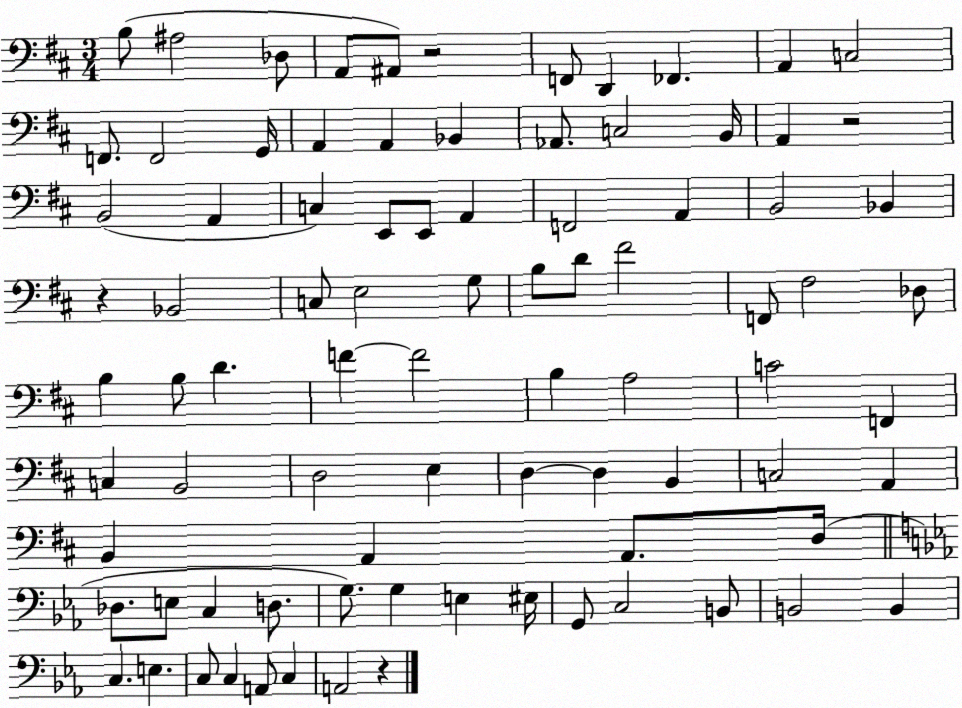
X:1
T:
M:3/4
L:1/8
K:D clef=bass
(B, ^A,4 _D, | A,, ^A,,) z4 | =F,, D,,2 _F,,3 | A,,2 =C,4 |
=F,,3/2 =F,,4 G,,/2 | A,,2 A,,2 _B,,2 | _A,,3/2 =C,4 B,,/2 | A,,2 z4 |
(B,,4 A,,2 | =C,2) E,, E,, A,,2 | =F,,4 A,,2 | B,,4 _B,,2 |
z2 _B,,4 | =C, E,4 G, | B, D F4 | =F,, ^F,4 _D, |
B,2 B, D3 | =F2- =F4 | B,2 A,4 | =C4 =F,,2 |
=C,2 B,,4 | D,4 E,2 | D,2- D,2 B,,2 | =C,4 A,,2 |
B,,2 A,,2 A,,3/2 (D,/2 ||
K:Cm clef=bass
_D,3/2 =E, C,2 =D,3/2 | G,3/2) G,2 =E,2 ^E,/2 | G,, C,4 =B,, | =B,,4 =B,,2 |
C,3 =E,3 | C, C,2 =A,, C,2 | =A,,4 z2 |]